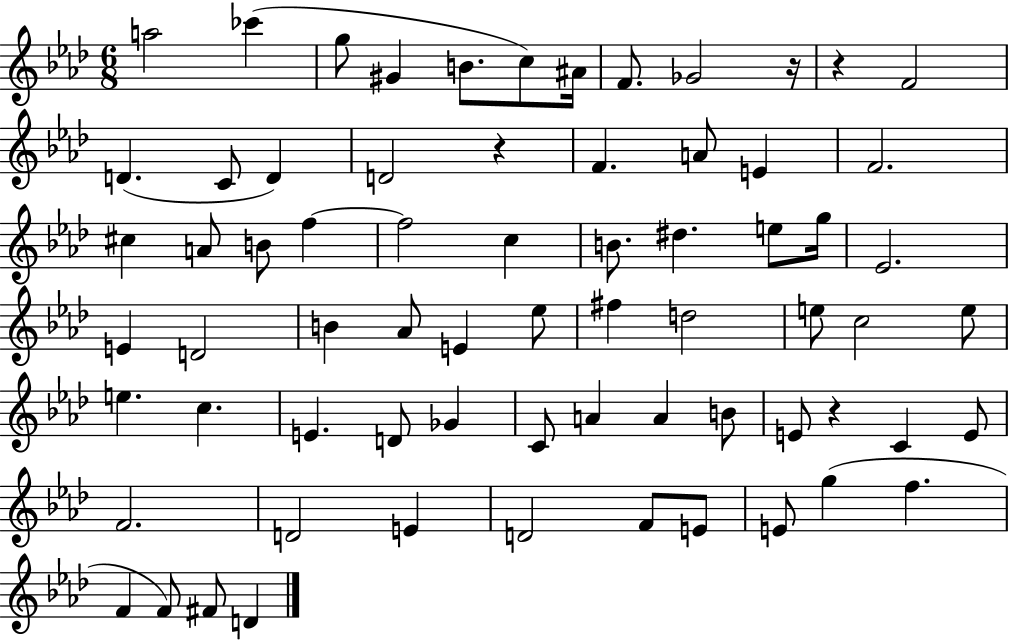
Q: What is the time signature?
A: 6/8